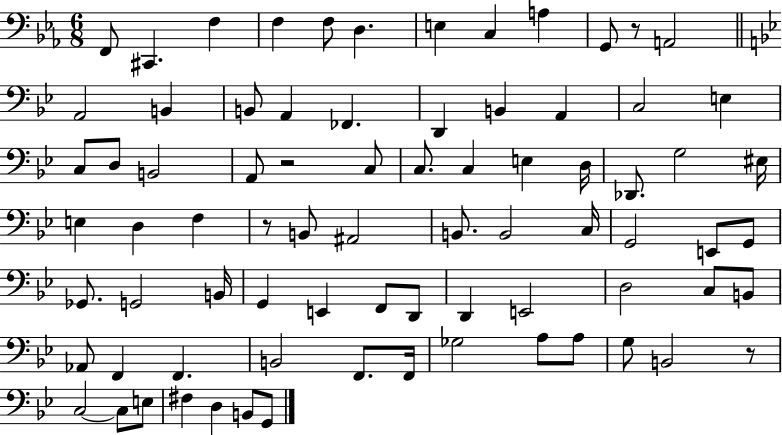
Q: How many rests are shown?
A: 4